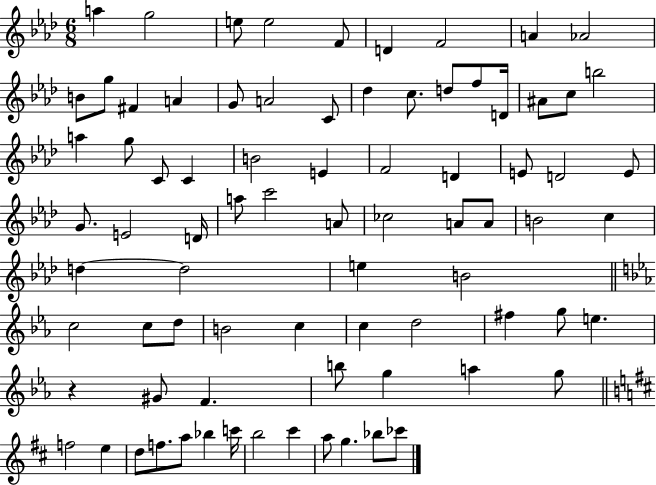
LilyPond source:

{
  \clef treble
  \numericTimeSignature
  \time 6/8
  \key aes \major
  a''4 g''2 | e''8 e''2 f'8 | d'4 f'2 | a'4 aes'2 | \break b'8 g''8 fis'4 a'4 | g'8 a'2 c'8 | des''4 c''8. d''8 f''8 d'16 | ais'8 c''8 b''2 | \break a''4 g''8 c'8 c'4 | b'2 e'4 | f'2 d'4 | e'8 d'2 e'8 | \break g'8. e'2 d'16 | a''8 c'''2 a'8 | ces''2 a'8 a'8 | b'2 c''4 | \break d''4~ d''2 | e''4 b'2 | \bar "||" \break \key ees \major c''2 c''8 d''8 | b'2 c''4 | c''4 d''2 | fis''4 g''8 e''4. | \break r4 gis'8 f'4. | b''8 g''4 a''4 g''8 | \bar "||" \break \key b \minor f''2 e''4 | d''8 f''8. a''8 bes''4 c'''16 | b''2 cis'''4 | a''8 g''4. bes''8 ces'''8 | \break \bar "|."
}